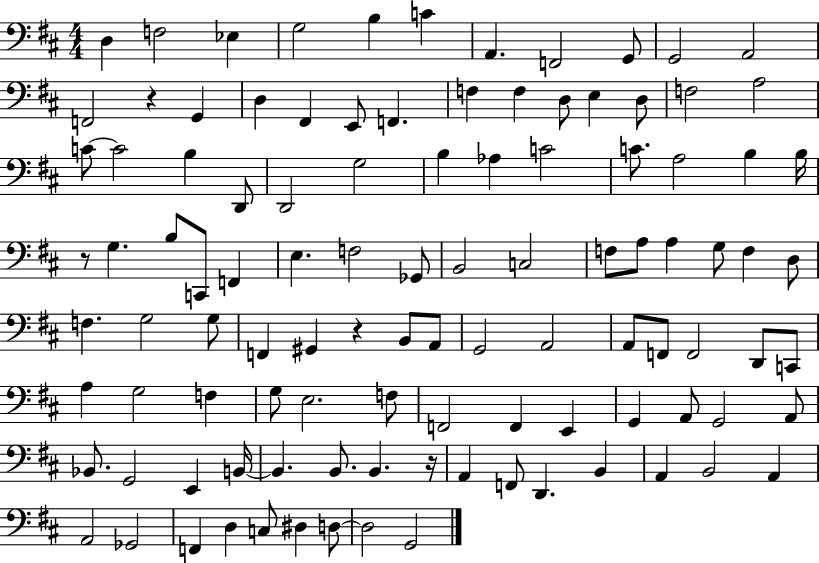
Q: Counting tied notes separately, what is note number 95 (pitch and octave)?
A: Gb2